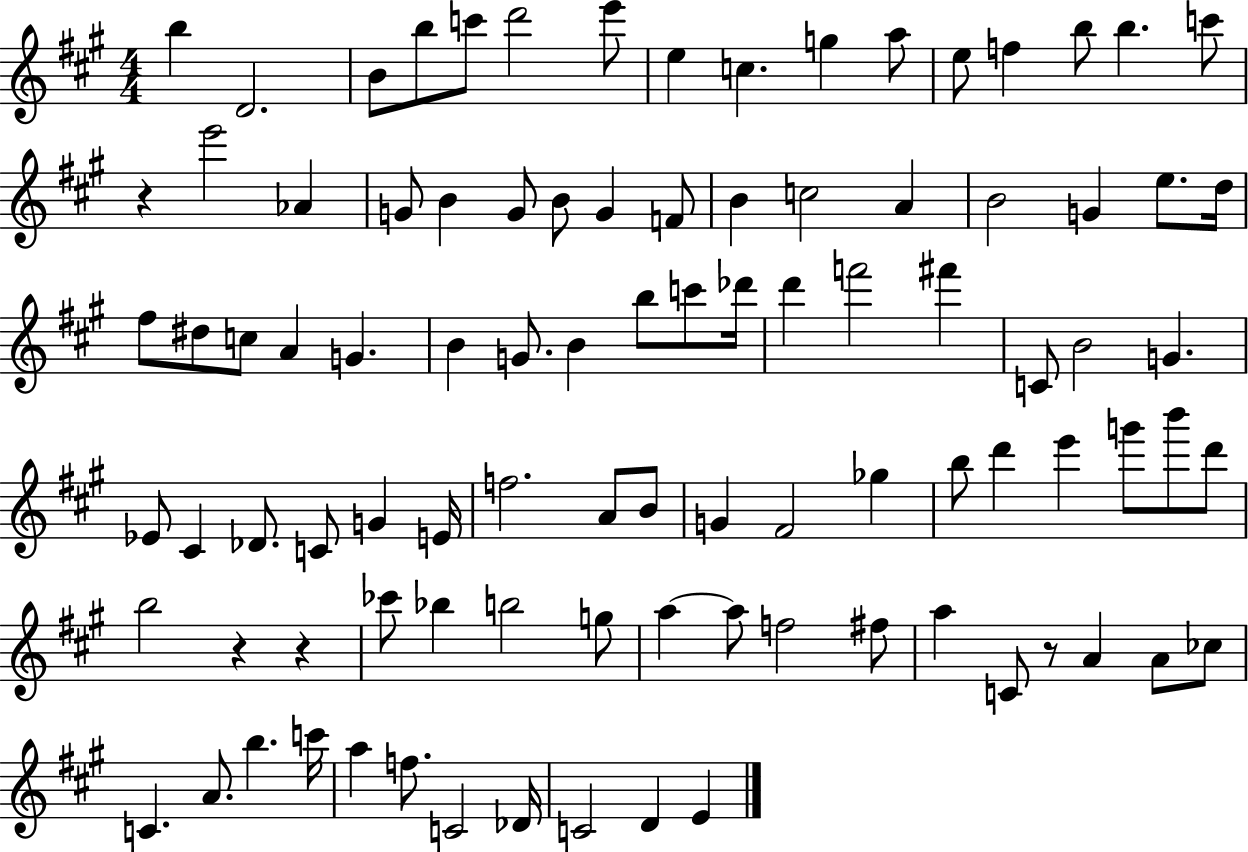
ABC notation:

X:1
T:
M:4/4
L:1/8
K:A
b2 D6 | B b =c' d'4 e' | e2 =c3 =g2 a | e =f2 b b3 =c' |
z2 e'4 _A2 | =G B2 =G B =G2 =F | B2 =c4 A2 | B4 =G2 e3/2 d/2 |
f ^d =c A2 =G3 | B2 =G3/2 B2 b =c' _d'/2 | d'2 =f'4 ^f'2 | =C B4 =G3 |
_E C2 _D3/2 =C =G2 =E/2 | =f6 A B | =G2 F4 _g2 | b d'2 e'2 =g' b' d' |
b4 z2 z2 | _c' _b2 =b4 =g | a2- a =f4 ^f | a2 =C z A2 A _c |
=C3 A3/2 b3 =c'/2 | a2 =f3/2 =C4 _D/2 | =C4 D2 E2 |]